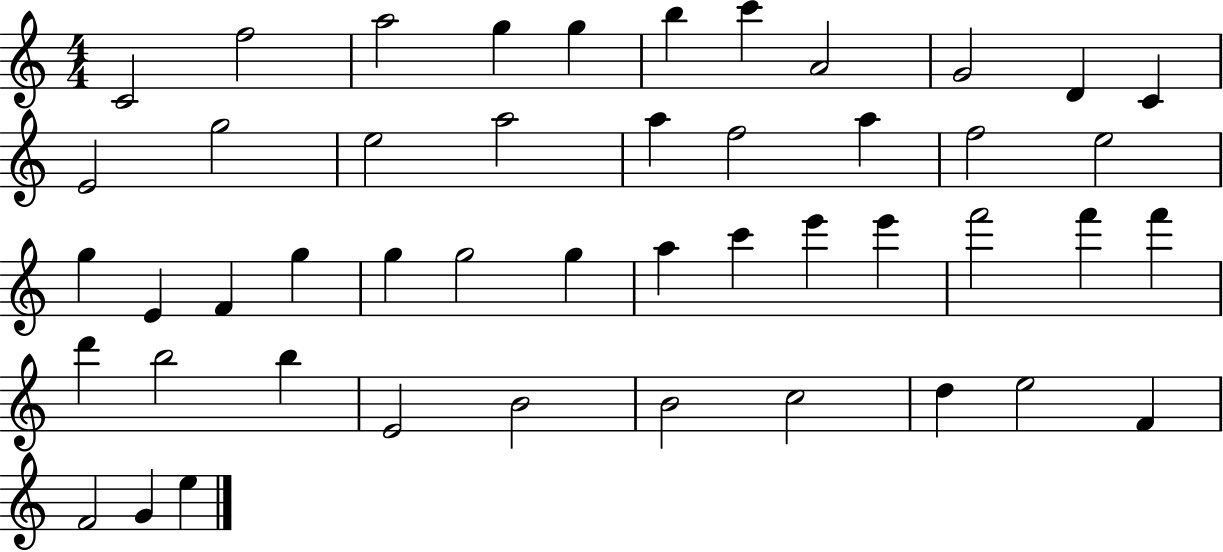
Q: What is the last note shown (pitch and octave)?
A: E5